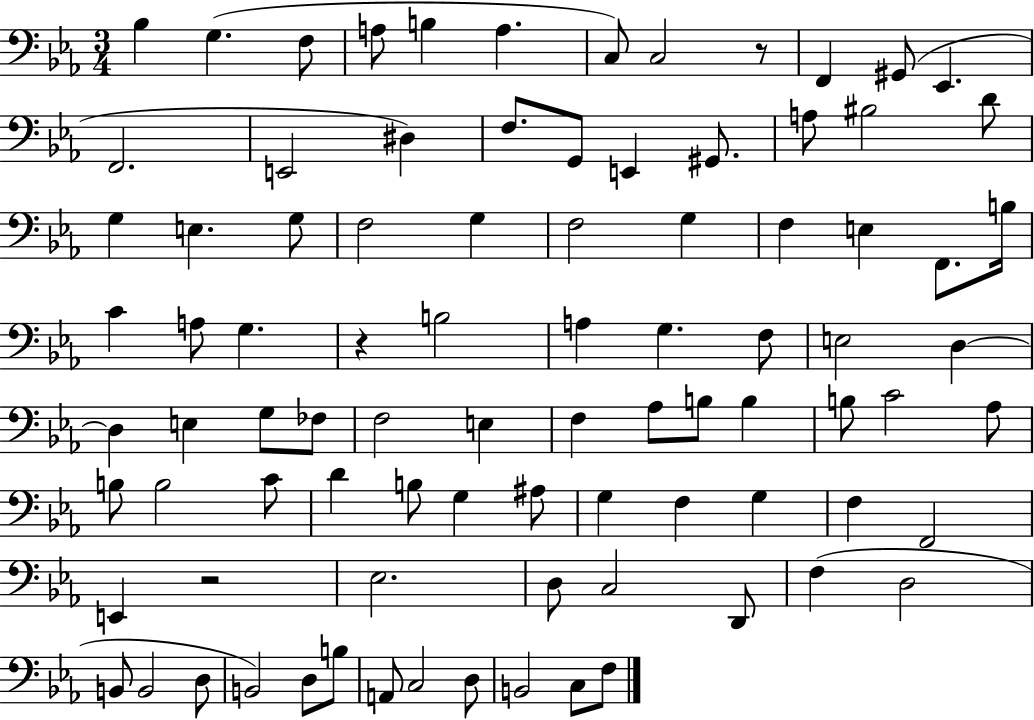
{
  \clef bass
  \numericTimeSignature
  \time 3/4
  \key ees \major
  bes4 g4.( f8 | a8 b4 a4. | c8) c2 r8 | f,4 gis,8( ees,4. | \break f,2. | e,2 dis4) | f8. g,8 e,4 gis,8. | a8 bis2 d'8 | \break g4 e4. g8 | f2 g4 | f2 g4 | f4 e4 f,8. b16 | \break c'4 a8 g4. | r4 b2 | a4 g4. f8 | e2 d4~ | \break d4 e4 g8 fes8 | f2 e4 | f4 aes8 b8 b4 | b8 c'2 aes8 | \break b8 b2 c'8 | d'4 b8 g4 ais8 | g4 f4 g4 | f4 f,2 | \break e,4 r2 | ees2. | d8 c2 d,8 | f4( d2 | \break b,8 b,2 d8 | b,2) d8 b8 | a,8 c2 d8 | b,2 c8 f8 | \break \bar "|."
}